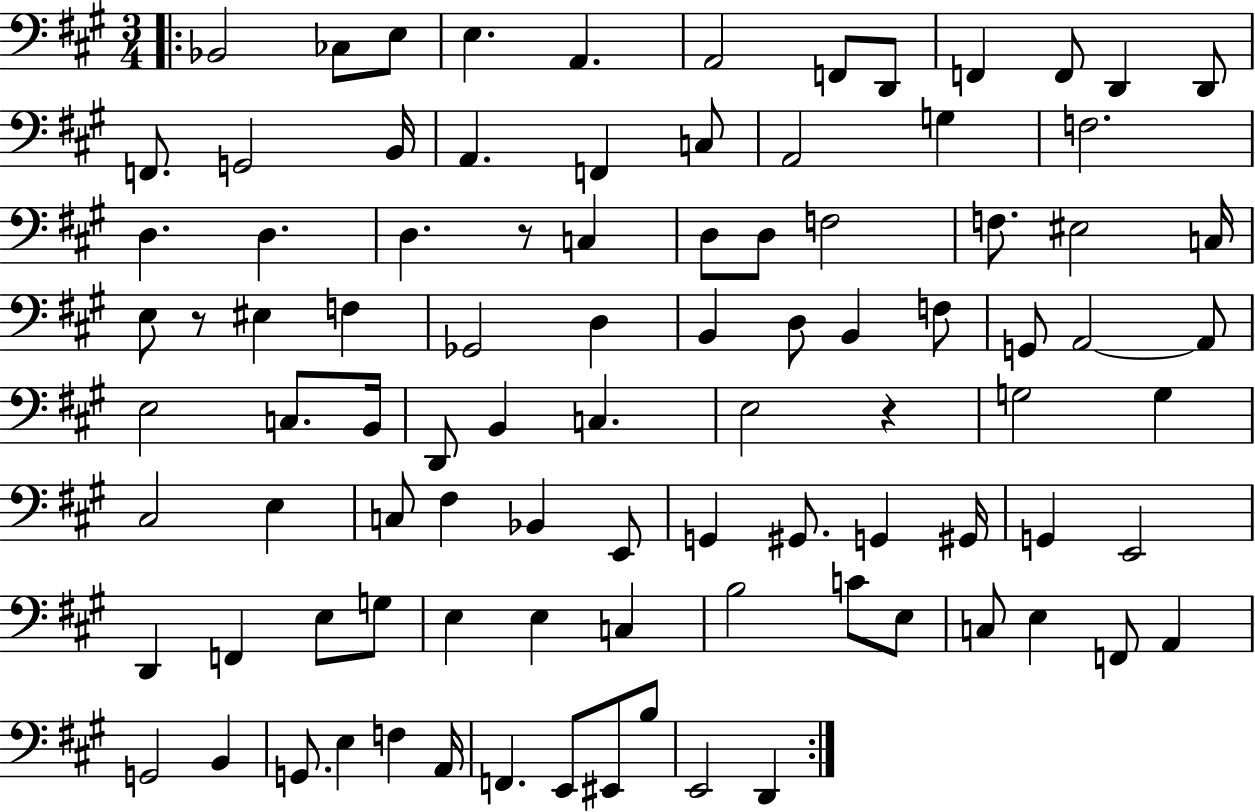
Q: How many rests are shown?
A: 3